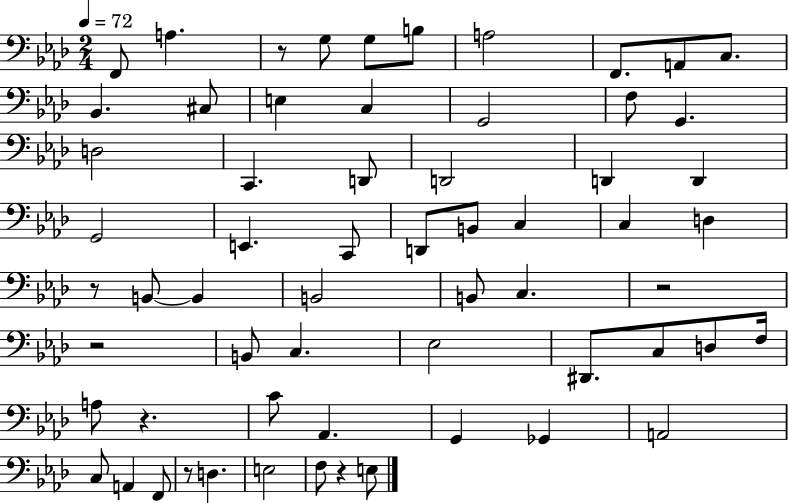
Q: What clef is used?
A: bass